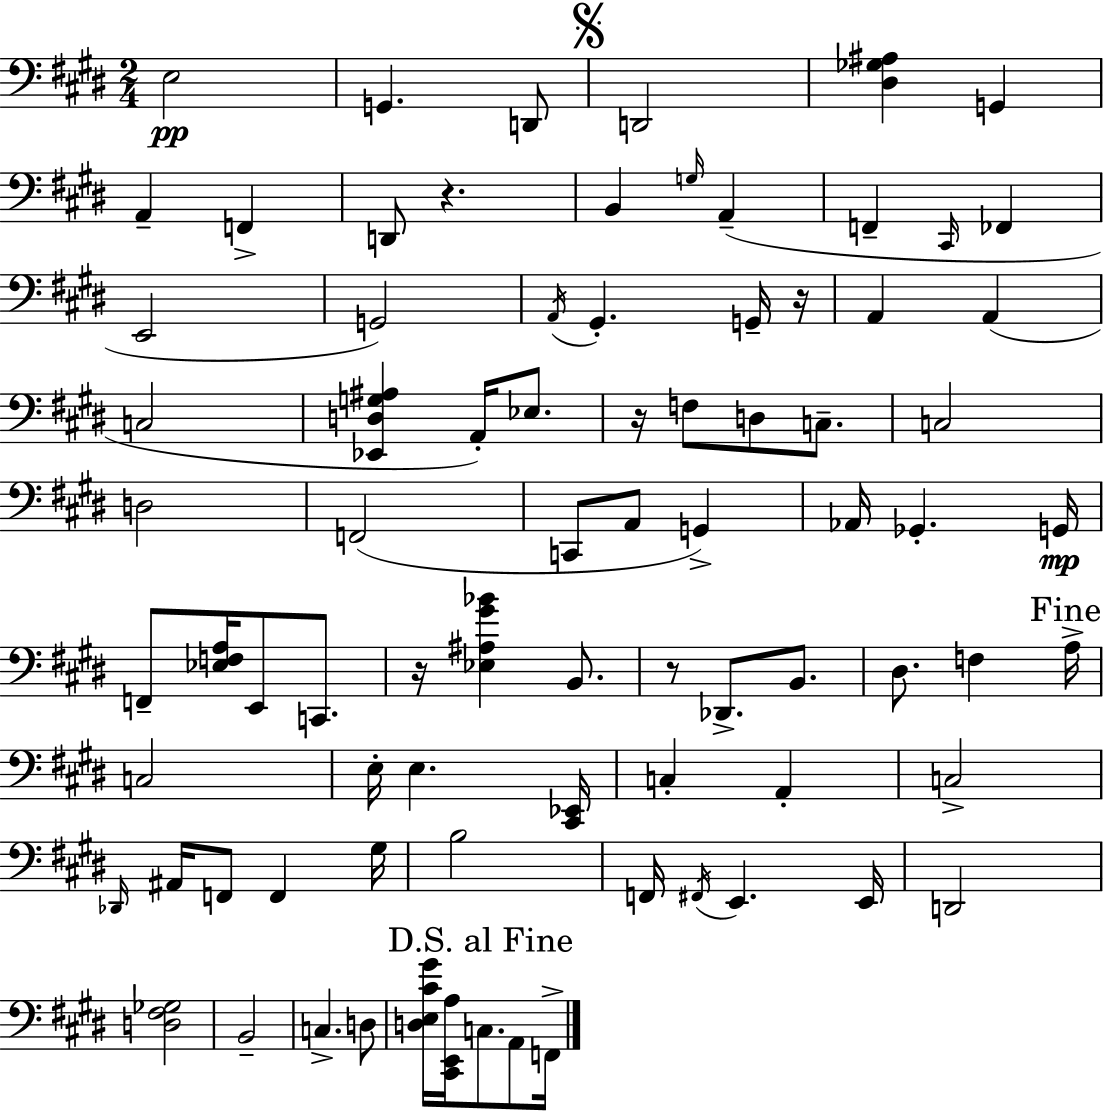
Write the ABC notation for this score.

X:1
T:
M:2/4
L:1/8
K:E clef=bass
!pp!E,4 | =G,,3 =D,, !segno!| =D,,4 | [D,_G,^A,]2 =G,,2 |
!tenuto!A,,2 !accent!=F,,2 | =D,, z3 | B,,2 {=G,/2} (!tenuto!A,,2 | !tenuto!=F,,2 {C,,/2} _F,,2 |
E,,4 | =G,,4) | {/A,,/2} .G,,3 !tenuto!=G,,/2 z/2 | A,,2 (A,,2 |
=C,4 | [_E,,=D,=G,^A,]2 .=A,,/2) _E,3/2 | z/2 =F, =D, !tenuto!=C,3/2 | =C,4 |
=D,4 | (=F,,4 | =C,, A,, !accent!=G,,2) | _A,,/2 ._G,,3 !mp!=G,,/2 |
!tenuto!=F,, [_E,=F,A,]/2 =E,, =C,,3/2 | z/2 [_E,^A,G_B]2 =B,,3/2 | z !accent!_D,,3/2 B,,3/2 | D,3/2 =F,2 !accent!A,/2 "^Fine"|
=C,4 | .E,/2 E,3 [C,,_E,,]/2 | .=C,2 .A,,2 | !accent!=C,4 |
{_D,,/2} ^A,,/2 =F,, =F,,2 G,/2 | B,4 | =F,,/2 {/^F,,/2} E,,3 E,,/2 | =D,,4 |
[=D,F,_G,]4 | !tenuto!B,,4 | !accent!=C,3 =D, | [=D,E,CG]/2 [C,,E,,A,]/2 =C,3/2 A,, !accent!=F,,/2 "^D.S. al Fine"|]